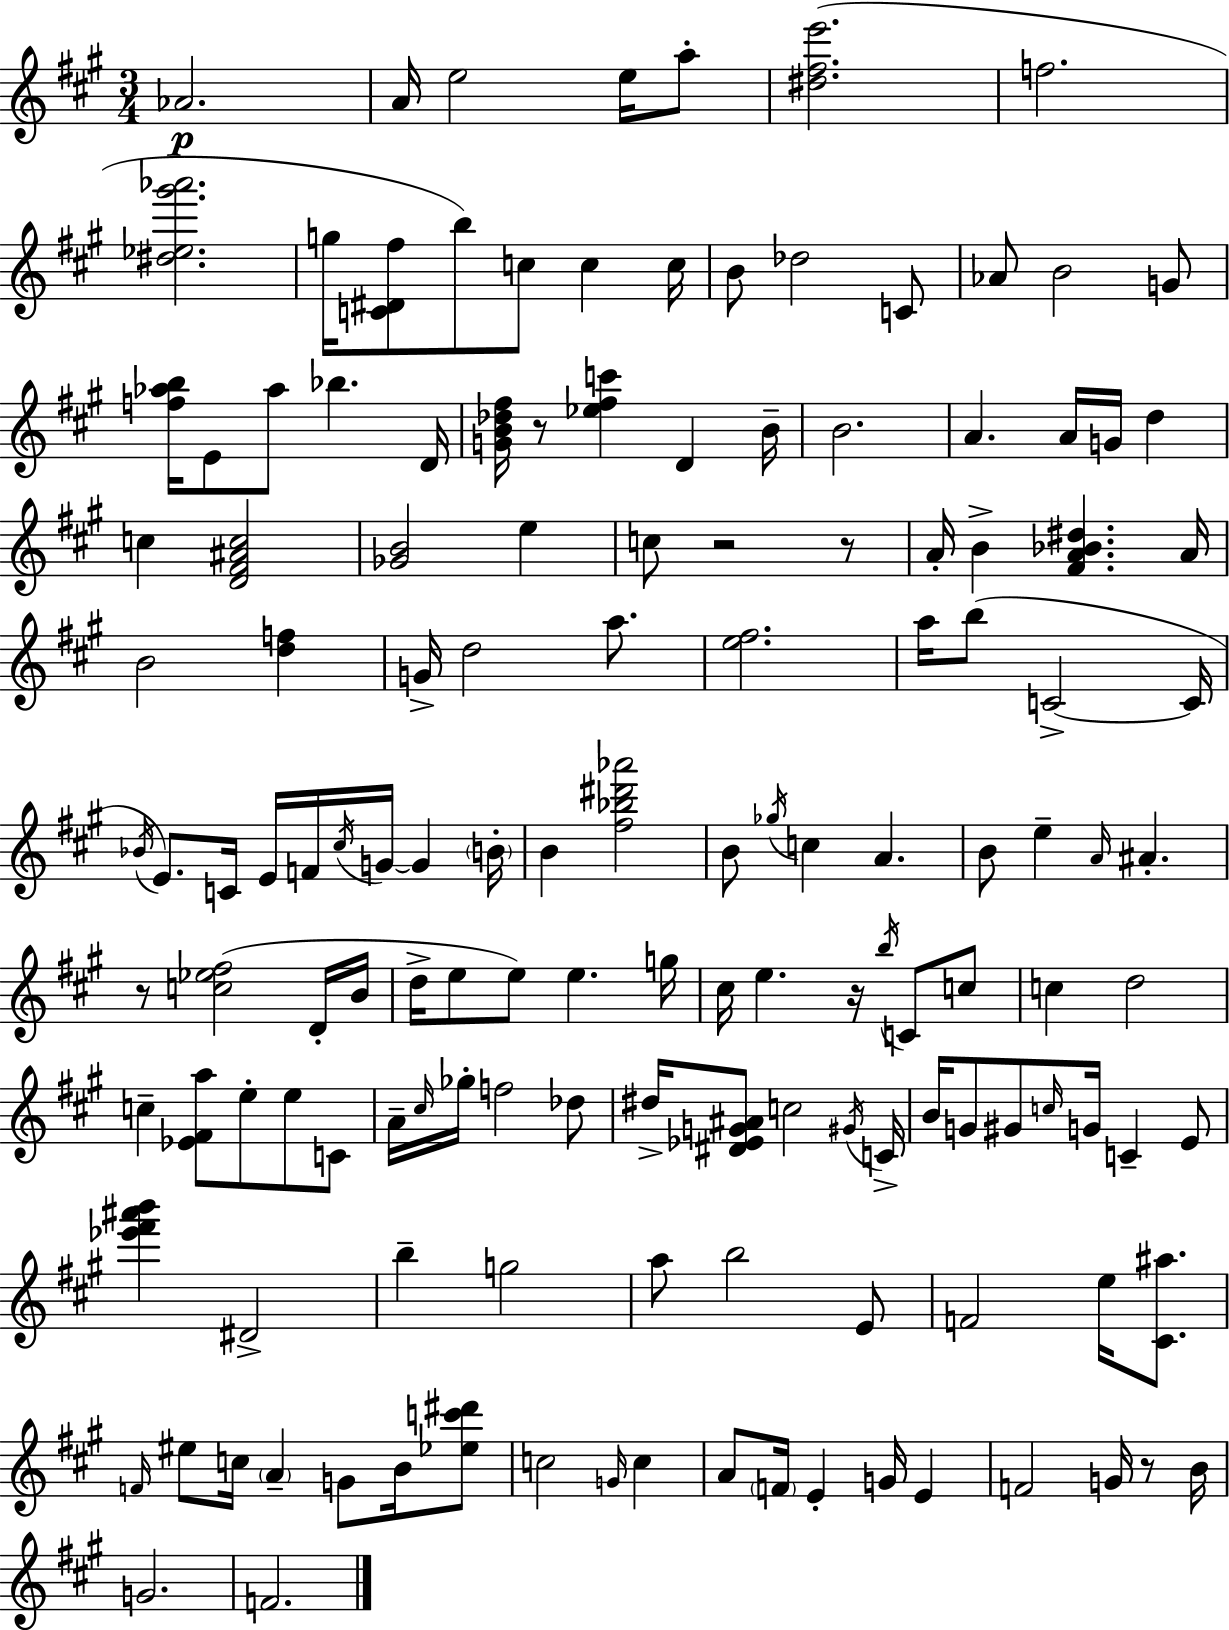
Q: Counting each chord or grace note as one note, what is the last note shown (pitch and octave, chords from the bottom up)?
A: F4